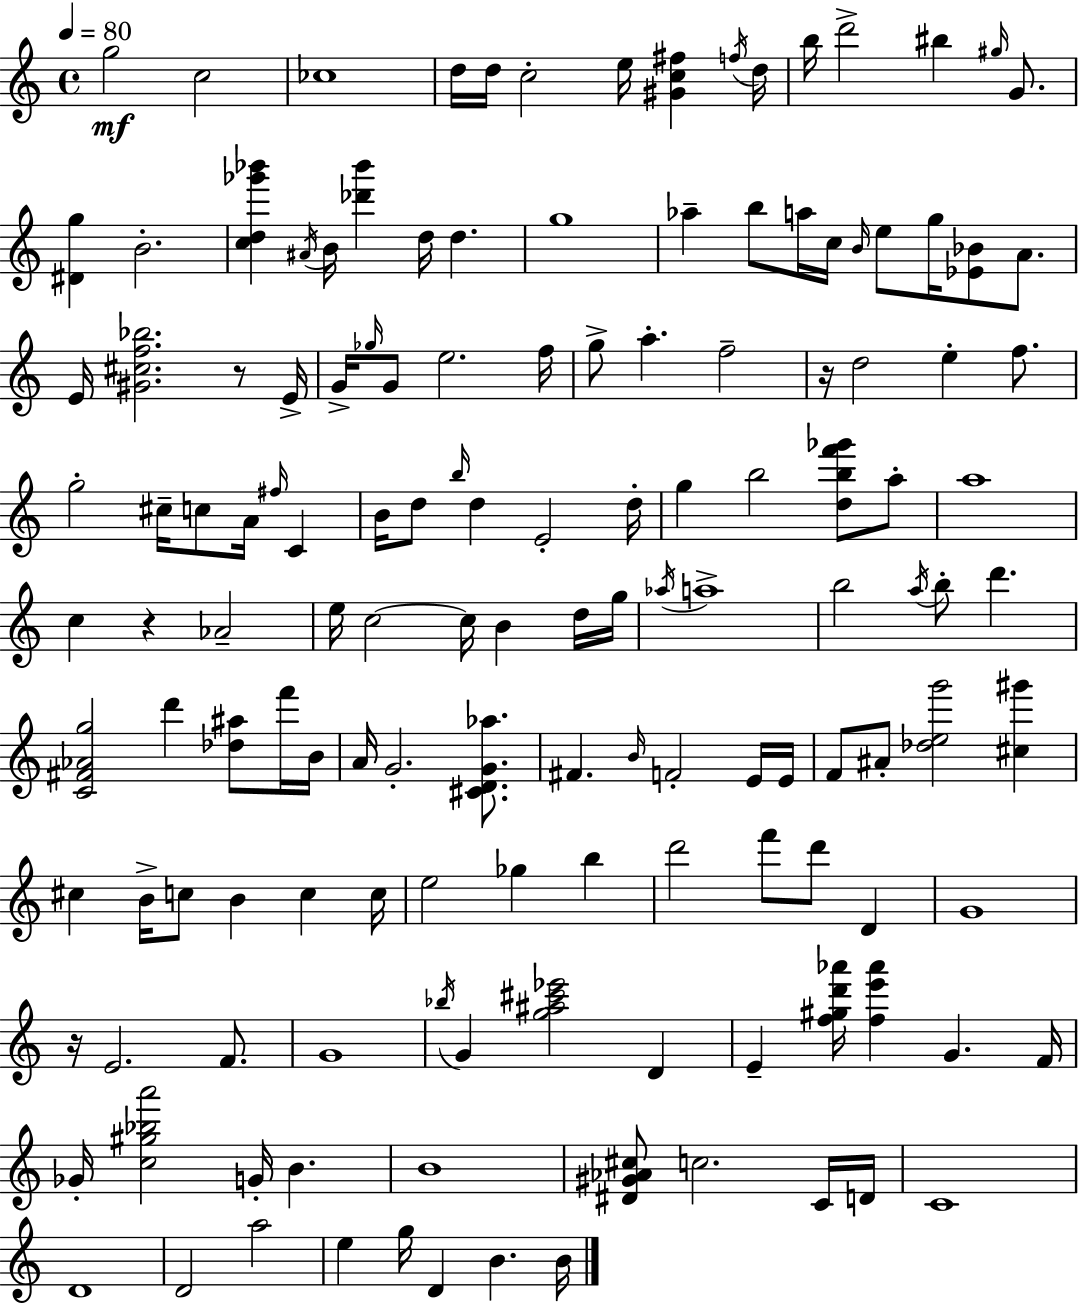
G5/h C5/h Cb5/w D5/s D5/s C5/h E5/s [G#4,C5,F#5]/q {F5/s} D5/s B5/s D6/h B#5/q {G#5/s} G4/e. [D#4,G5]/q B4/h. [C5,D5,Gb6,Bb6]/q {A#4/s} B4/s [Db6,Bb6]/q D5/s D5/q. G5/w Ab5/q B5/e A5/s C5/s {B4/s} E5/e G5/s [Eb4,Bb4]/e A4/e. E4/s [G#4,C#5,F5,Bb5]/h. R/e E4/s G4/s {Gb5/s} G4/e E5/h. F5/s G5/e A5/q. F5/h R/s D5/h E5/q F5/e. G5/h C#5/s C5/e A4/s {F#5/s} C4/q B4/s D5/e {B5/s} D5/q E4/h D5/s G5/q B5/h [D5,B5,F6,Gb6]/e A5/e A5/w C5/q R/q Ab4/h E5/s C5/h C5/s B4/q D5/s G5/s {Ab5/s} A5/w B5/h {A5/s} B5/e D6/q. [C4,F#4,Ab4,G5]/h D6/q [Db5,A#5]/e F6/s B4/s A4/s G4/h. [C#4,D4,G4,Ab5]/e. F#4/q. {B4/s} F4/h E4/s E4/s F4/e A#4/e [Db5,E5,G6]/h [C#5,G#6]/q C#5/q B4/s C5/e B4/q C5/q C5/s E5/h Gb5/q B5/q D6/h F6/e D6/e D4/q G4/w R/s E4/h. F4/e. G4/w {Bb5/s} G4/q [G5,A#5,C#6,Eb6]/h D4/q E4/q [F5,G#5,D6,Ab6]/s [F5,E6,Ab6]/q G4/q. F4/s Gb4/s [C5,G#5,Bb5,A6]/h G4/s B4/q. B4/w [D#4,G#4,Ab4,C#5]/e C5/h. C4/s D4/s C4/w D4/w D4/h A5/h E5/q G5/s D4/q B4/q. B4/s